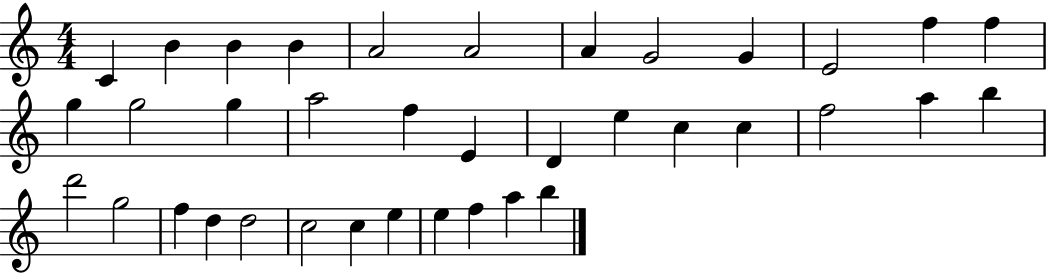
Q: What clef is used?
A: treble